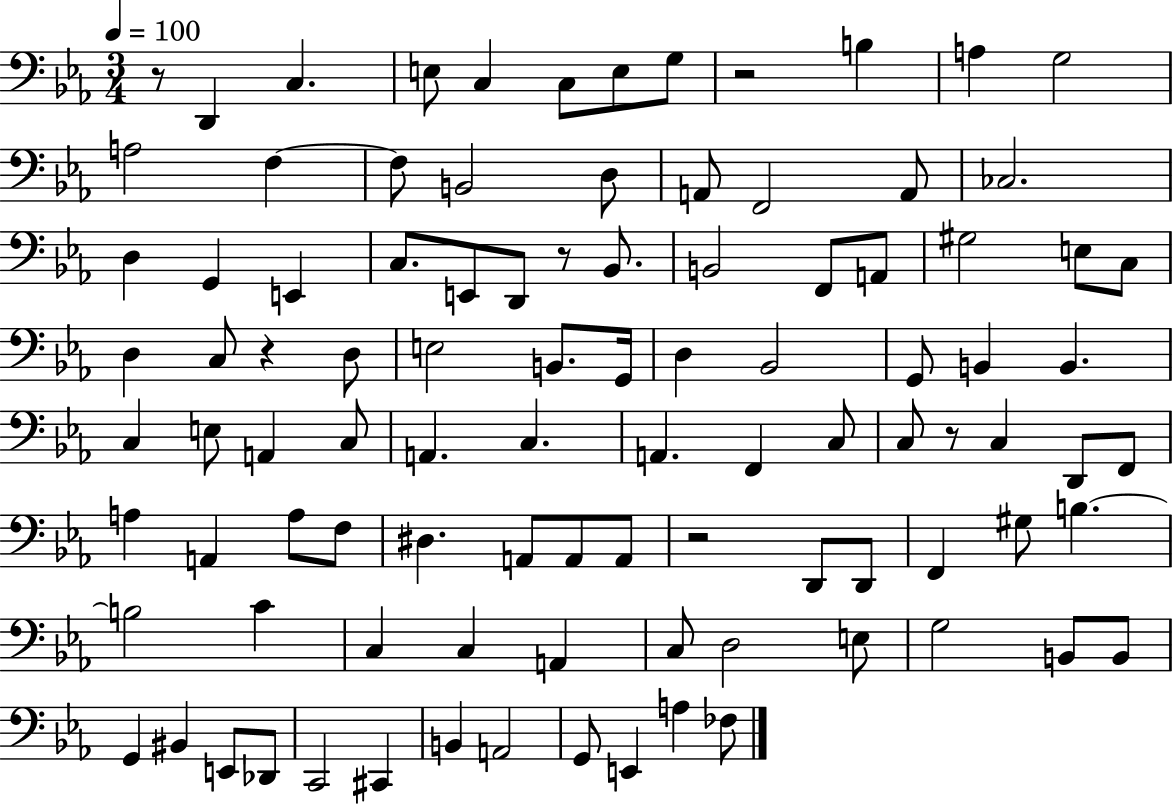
X:1
T:
M:3/4
L:1/8
Q:1/4=100
K:Eb clef=bass
z D,,2 C,3 | =E, C,2 C, =E, G, | z4 =B,2 | =A,2 G,4 |
=A,4 F,2- | F, =B,,4 D, | =A,, F,,4 =A,, | _C,6 |
D,2 G,,2 =E,,2 | C,3/2 =E,, D,, z B,,3/2 | =B,,4 F,, =A,, | ^G,4 =E, C, |
D,2 C, z2 D, | =E,4 =B,,3/2 G,,/2 | D,2 B,,4 | G,, =B,,2 =B,,3 |
C,2 =E, =A,,2 C, | =A,,3 C,3 | =A,,3 F,,2 C, | C, z C,2 D,, F,, |
=A,2 =A,,2 =A, F, | ^D,3 =A,, =A,, =A,, | z4 D,, D,, | F,,2 ^G, =B,3- |
=B,4 C2 | C,2 C,2 =A,,2 | C, D,4 =E, | G,4 =B,, =B,, |
G,,2 ^B,,2 =E,, _D,, | C,,4 ^C,,2 | =B,,2 =A,,4 | G,, =E,,2 =A,2 _F, |]